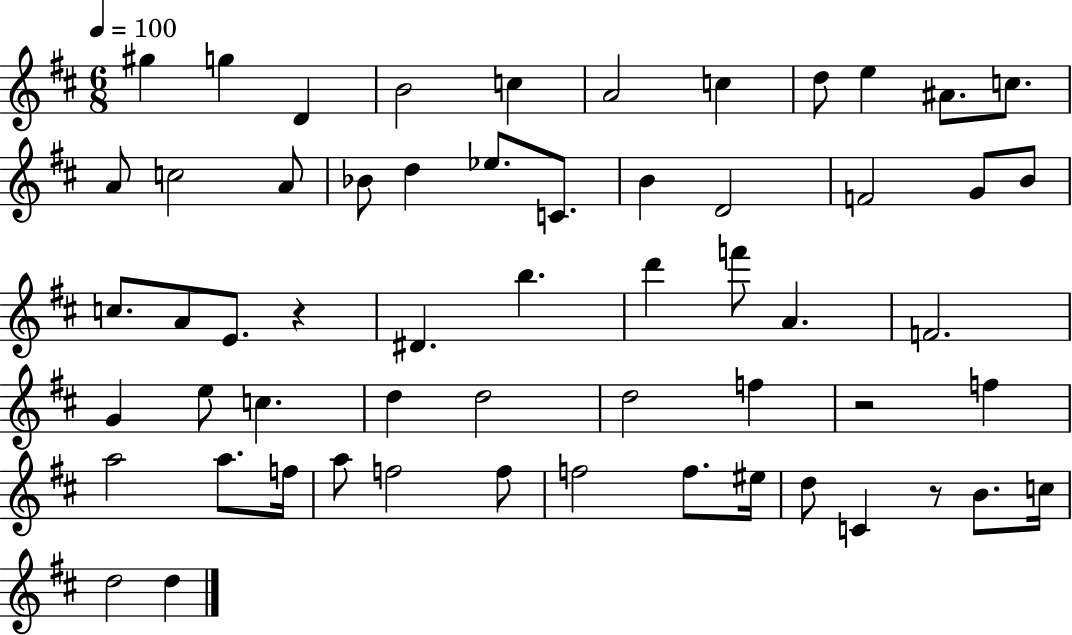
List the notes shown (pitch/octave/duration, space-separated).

G#5/q G5/q D4/q B4/h C5/q A4/h C5/q D5/e E5/q A#4/e. C5/e. A4/e C5/h A4/e Bb4/e D5/q Eb5/e. C4/e. B4/q D4/h F4/h G4/e B4/e C5/e. A4/e E4/e. R/q D#4/q. B5/q. D6/q F6/e A4/q. F4/h. G4/q E5/e C5/q. D5/q D5/h D5/h F5/q R/h F5/q A5/h A5/e. F5/s A5/e F5/h F5/e F5/h F5/e. E#5/s D5/e C4/q R/e B4/e. C5/s D5/h D5/q